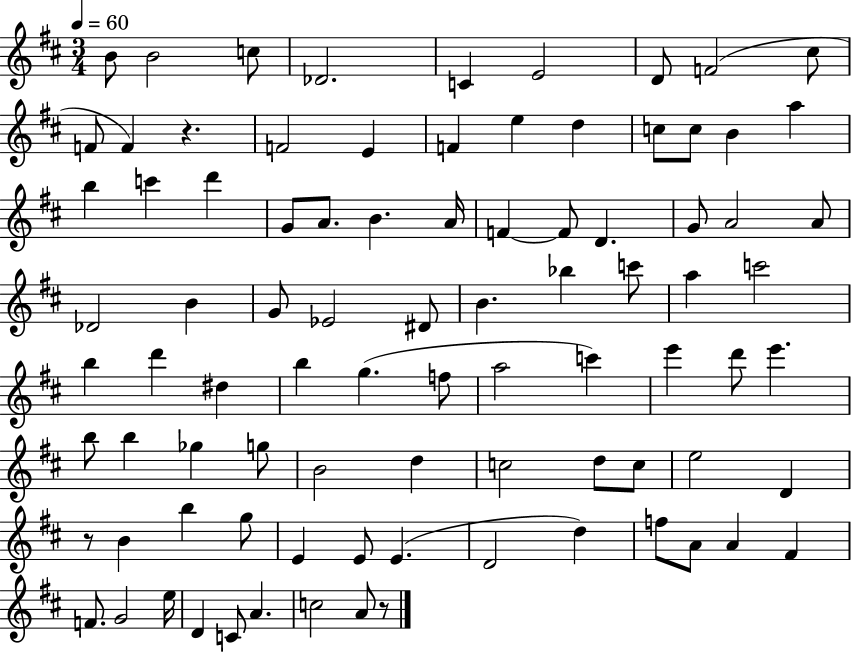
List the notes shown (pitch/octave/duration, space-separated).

B4/e B4/h C5/e Db4/h. C4/q E4/h D4/e F4/h C#5/e F4/e F4/q R/q. F4/h E4/q F4/q E5/q D5/q C5/e C5/e B4/q A5/q B5/q C6/q D6/q G4/e A4/e. B4/q. A4/s F4/q F4/e D4/q. G4/e A4/h A4/e Db4/h B4/q G4/e Eb4/h D#4/e B4/q. Bb5/q C6/e A5/q C6/h B5/q D6/q D#5/q B5/q G5/q. F5/e A5/h C6/q E6/q D6/e E6/q. B5/e B5/q Gb5/q G5/e B4/h D5/q C5/h D5/e C5/e E5/h D4/q R/e B4/q B5/q G5/e E4/q E4/e E4/q. D4/h D5/q F5/e A4/e A4/q F#4/q F4/e. G4/h E5/s D4/q C4/e A4/q. C5/h A4/e R/e